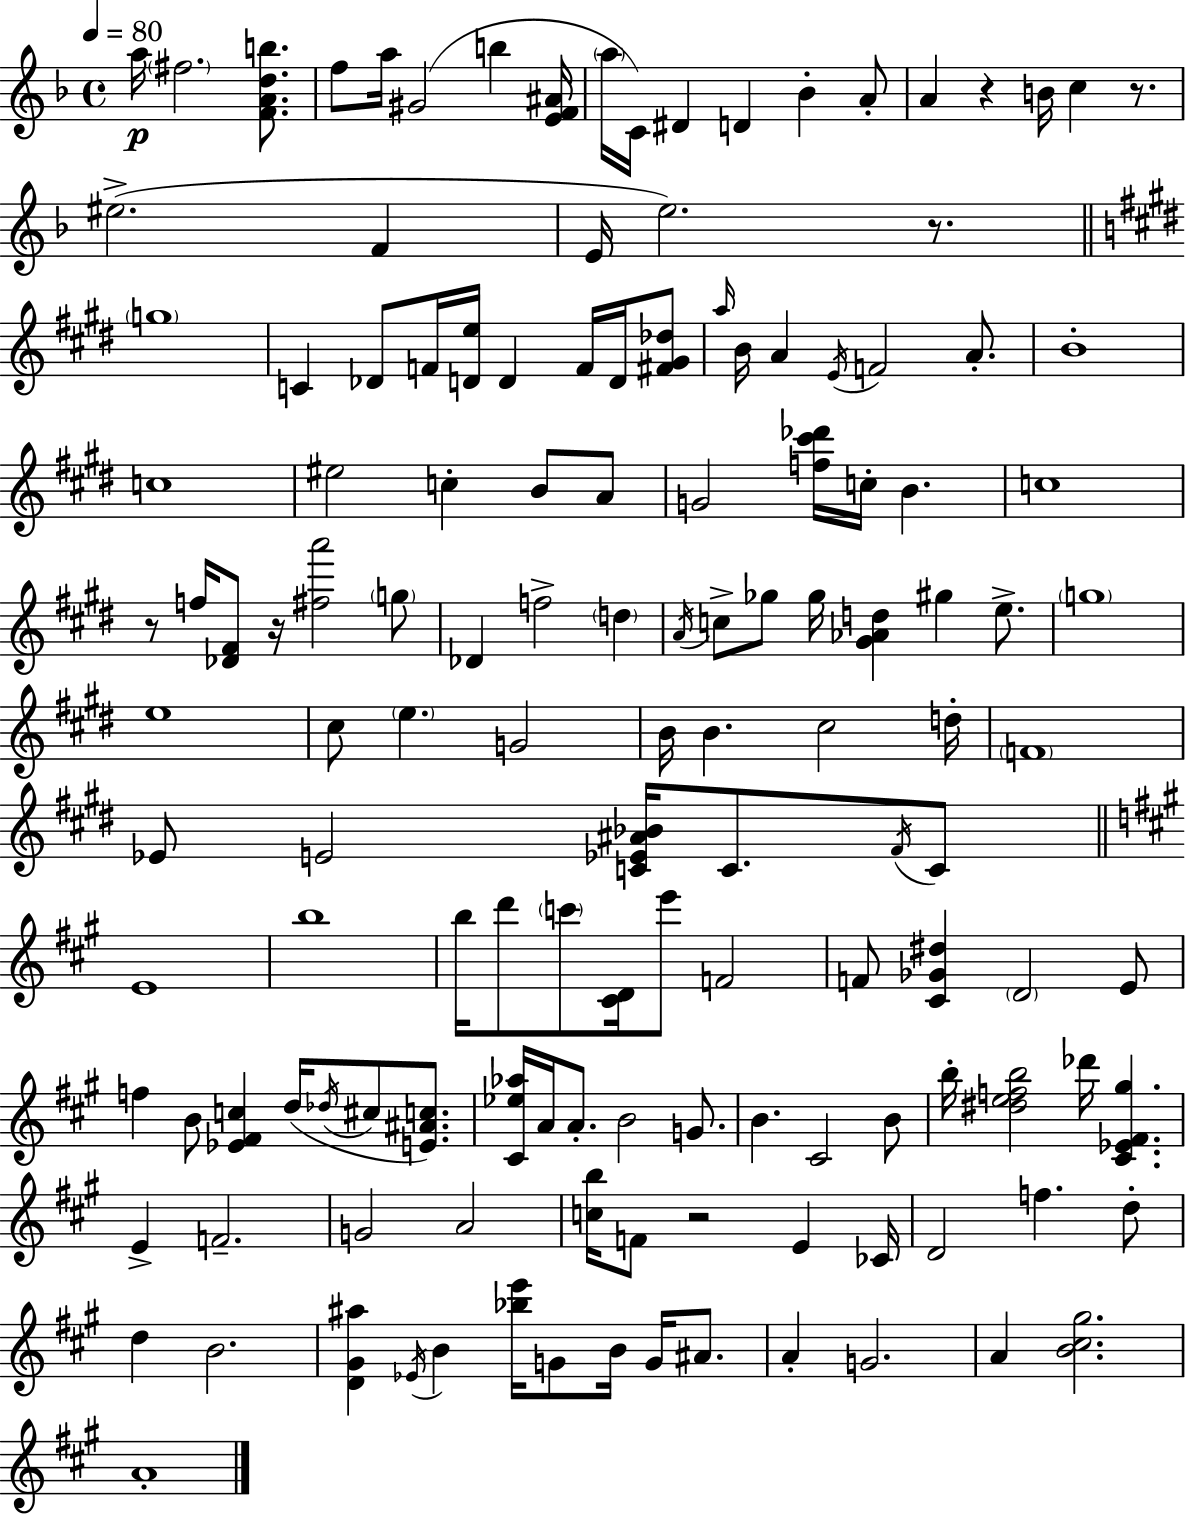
A5/s F#5/h. [F4,A4,D5,B5]/e. F5/e A5/s G#4/h B5/q [E4,F4,A#4]/s A5/s C4/s D#4/q D4/q Bb4/q A4/e A4/q R/q B4/s C5/q R/e. E#5/h. F4/q E4/s E5/h. R/e. G5/w C4/q Db4/e F4/s [D4,E5]/s D4/q F4/s D4/s [F#4,G#4,Db5]/e {A5/s} B4/s A4/q {E4/s} F4/h A4/e. B4/w C5/w E#5/h C5/q B4/e A4/e G4/h [F5,C#6,Db6]/s C5/s B4/q. C5/w R/e F5/s [Db4,F#4]/e R/s [F#5,A6]/h G5/e Db4/q F5/h D5/q {A4/s} C5/e Gb5/e Gb5/s [G#4,Ab4,D5]/q G#5/q E5/e. G5/w E5/w C#5/e E5/q. G4/h B4/s B4/q. C#5/h D5/s F4/w Eb4/e E4/h [C4,Eb4,A#4,Bb4]/s C4/e. {F#4/s} C4/e E4/w B5/w B5/s D6/e C6/e [C#4,D4]/s E6/e F4/h F4/e [C#4,Gb4,D#5]/q D4/h E4/e F5/q B4/e [Eb4,F#4,C5]/q D5/s {Db5/s} C#5/e [E4,A#4,C5]/e. [C#4,Eb5,Ab5]/s A4/s A4/e. B4/h G4/e. B4/q. C#4/h B4/e B5/s [D#5,E5,F5,B5]/h Db6/s [C#4,Eb4,F#4,G#5]/q. E4/q F4/h. G4/h A4/h [C5,B5]/s F4/e R/h E4/q Cb4/s D4/h F5/q. D5/e D5/q B4/h. [D4,G#4,A#5]/q {Eb4/s} B4/q [Bb5,E6]/s G4/e B4/s G4/s A#4/e. A4/q G4/h. A4/q [B4,C#5,G#5]/h. A4/w